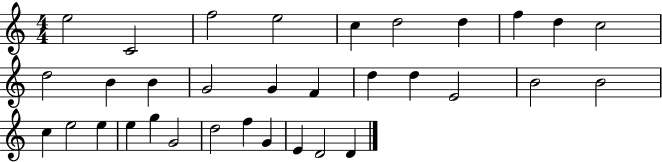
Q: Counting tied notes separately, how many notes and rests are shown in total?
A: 33